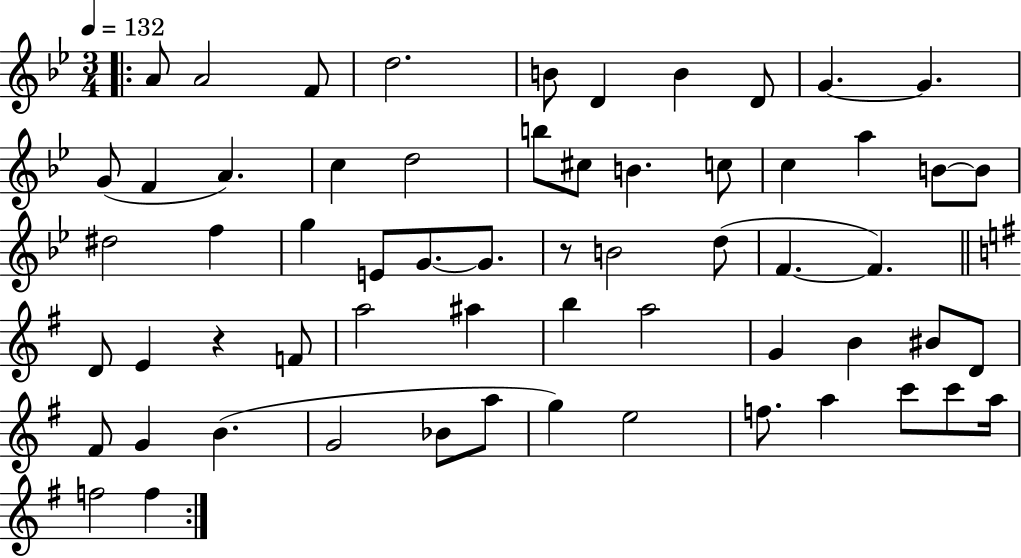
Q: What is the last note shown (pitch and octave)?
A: F5